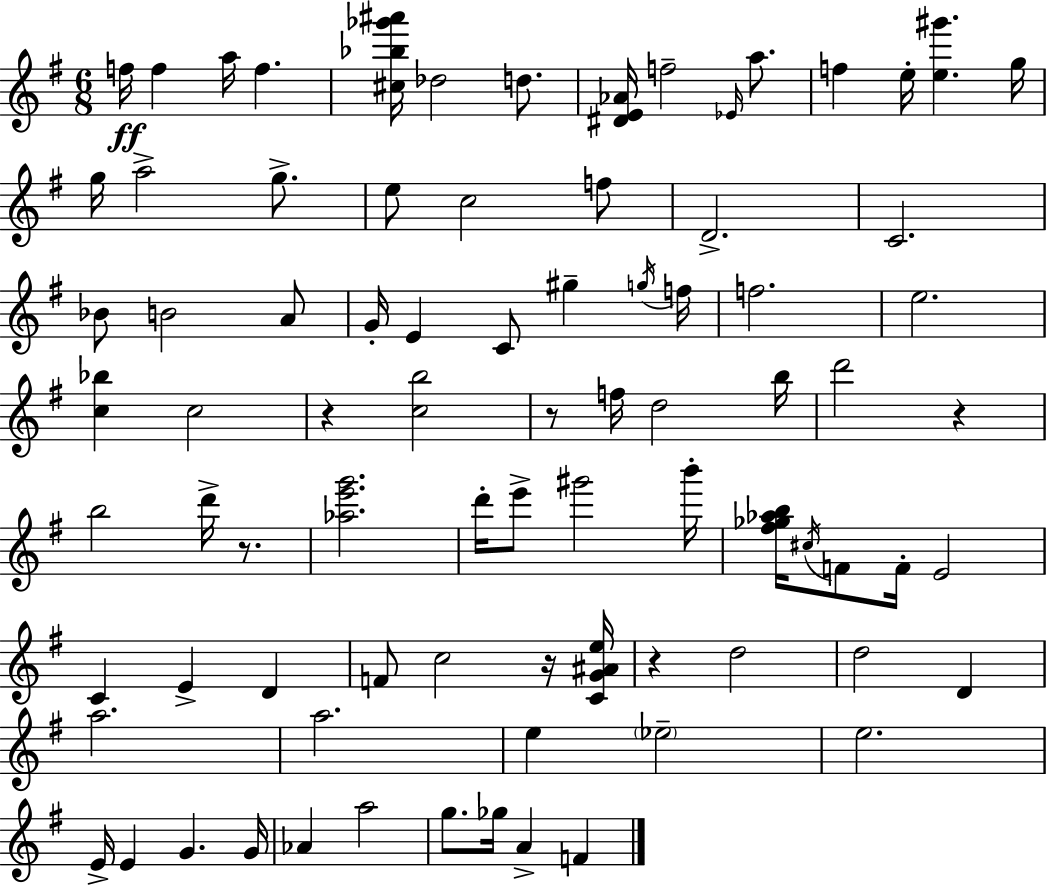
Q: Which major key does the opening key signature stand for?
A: G major